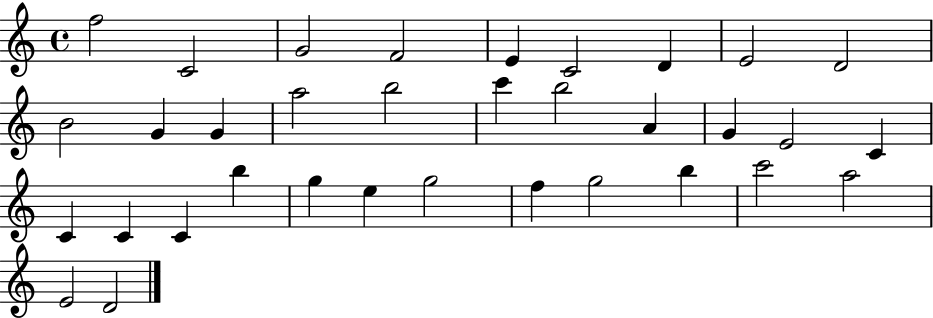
{
  \clef treble
  \time 4/4
  \defaultTimeSignature
  \key c \major
  f''2 c'2 | g'2 f'2 | e'4 c'2 d'4 | e'2 d'2 | \break b'2 g'4 g'4 | a''2 b''2 | c'''4 b''2 a'4 | g'4 e'2 c'4 | \break c'4 c'4 c'4 b''4 | g''4 e''4 g''2 | f''4 g''2 b''4 | c'''2 a''2 | \break e'2 d'2 | \bar "|."
}